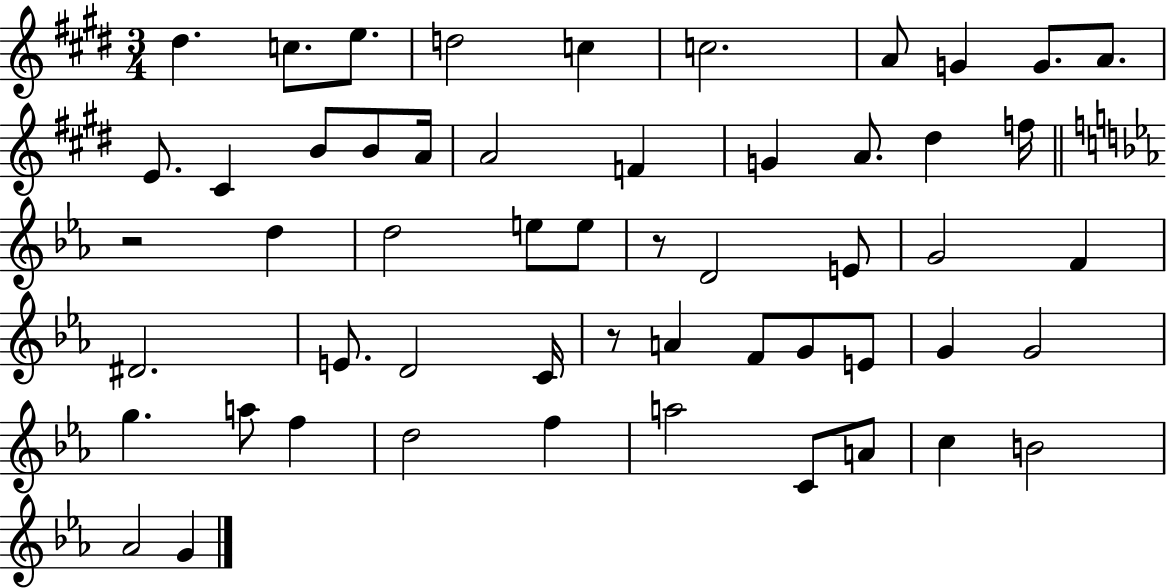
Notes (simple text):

D#5/q. C5/e. E5/e. D5/h C5/q C5/h. A4/e G4/q G4/e. A4/e. E4/e. C#4/q B4/e B4/e A4/s A4/h F4/q G4/q A4/e. D#5/q F5/s R/h D5/q D5/h E5/e E5/e R/e D4/h E4/e G4/h F4/q D#4/h. E4/e. D4/h C4/s R/e A4/q F4/e G4/e E4/e G4/q G4/h G5/q. A5/e F5/q D5/h F5/q A5/h C4/e A4/e C5/q B4/h Ab4/h G4/q